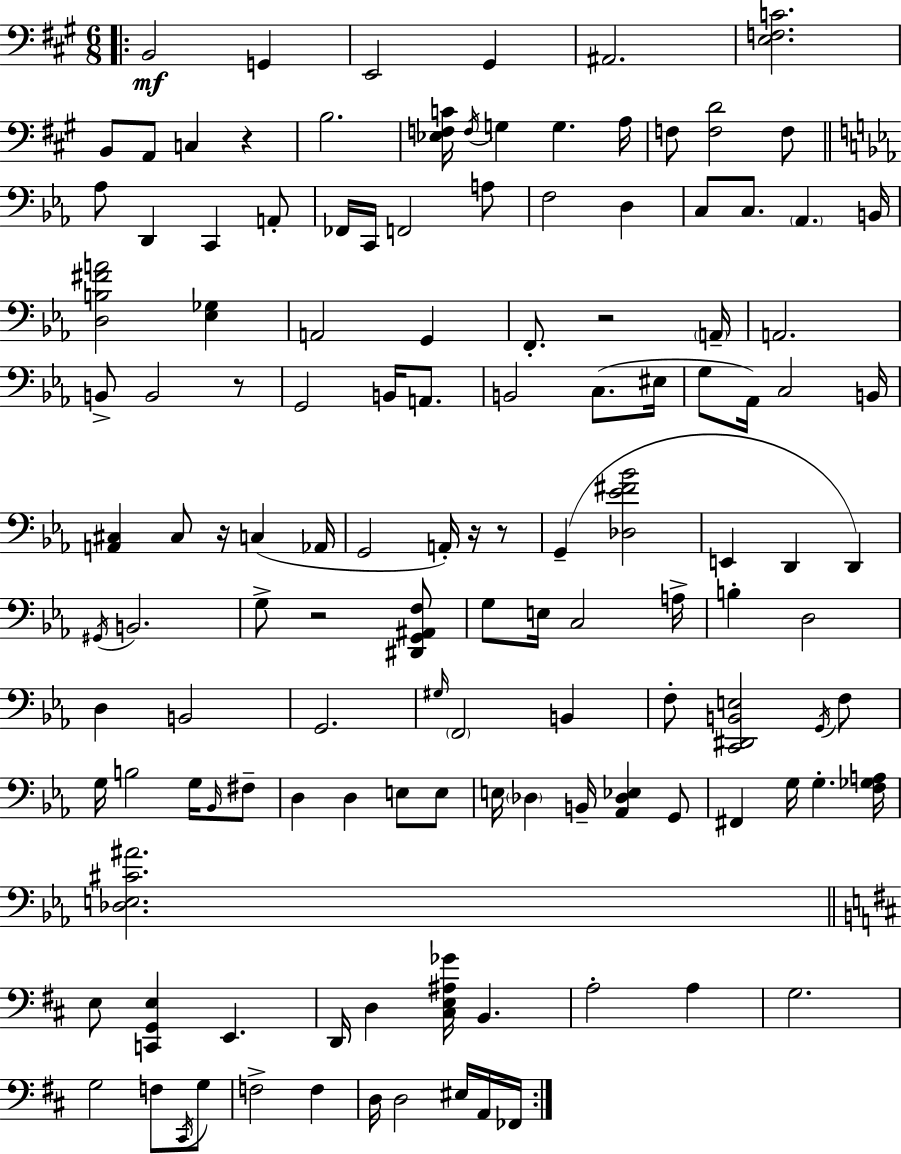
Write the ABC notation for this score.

X:1
T:
M:6/8
L:1/8
K:A clef=bass
|: !mf!B,,4 =G,,2 | E,,4 G,,2 | ^A,,6 | [E,=F,=C]6 |
B,, A,, =C,2 z2 | B,6 | [_E,=F,=C]/2 {/=F,/2} =G,2 =G,3 A,/2 | =F, [=F,D]4 =F, ||
K:Eb clef=bass
A, D,,2 C,,2 .=A,, | _F,,/2 C,,/2 =F,,4 =A, | F,4 D,2 | C, C,3/2 A,,3 =B,,/2 |
[D,=B,^F=A]4 [E,_G,]2 | =A,,4 G,,2 | .F,,3/2 z4 !tenuto!=A,,/2 | =A,,6 |
!accent!=B,, =B,,4 z | G,,4 =B,,/2 =A,,3/2 | =B,,4 (C,3/2 ^E,/2 | G, A,,/2) C,4 =B,,/2 |
[=A,,^C,]2 ^C, z/2 (=C,2 _A,,/2 | G,,4 .=A,,/2) z/2 z | (!tenuto!G,,2 [_D,E^FB]4 | =E,,2 D,,2 D,,2) |
{/^G,,/2} =B,,6 | !accent!G, z4 [^D,,G,,^A,,F,] | G, =E,/2 C,4 !accent!=A,/2 | .=B,2 D,4 |
D,2 =B,,4 | G,,6 | {^G,/2} F,,4 =B,,2 | .F, [C,,^D,,=B,,=E,]4 {/G,,/2} F, |
G,/2 =B,4 G,/2 {_B,,/2} !tenuto!^F, | D,2 D,2 =E, =E, | =E,/2 _D,2 !tenuto!=B,,/2 [A,,_D,_E,]2 G,, | ^F,,2 G,/2 .G,3 [=F,_G,=A,]/2 |
[_D,=E,^C^A]6 ||
K:D clef=bass
E, [=C,,G,,E,]2 E,,3 | D,,/2 D,2 [C,E,^A,_G]/2 B,,3 | .A,4 A,2 | G,6 |
G,4 =F, {/C,,/2} G, | !accent!=F,4 =F,2 | D,/2 D,4 ^E,/2 A,,/2 _F,,/2 :|